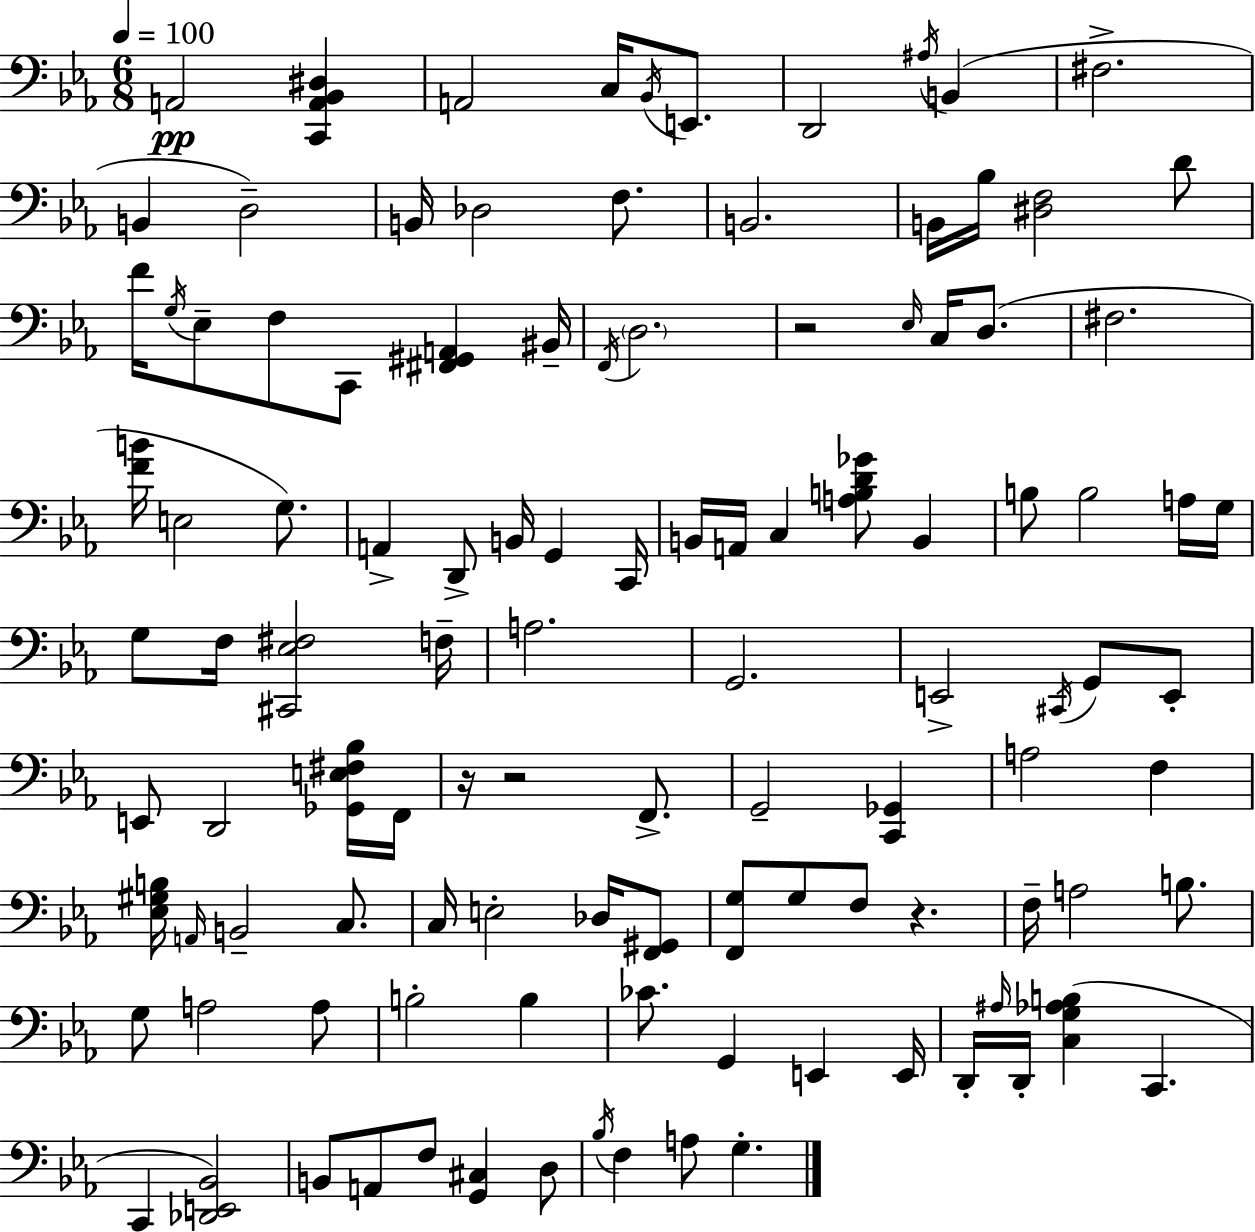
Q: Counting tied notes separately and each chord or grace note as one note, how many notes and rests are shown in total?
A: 112